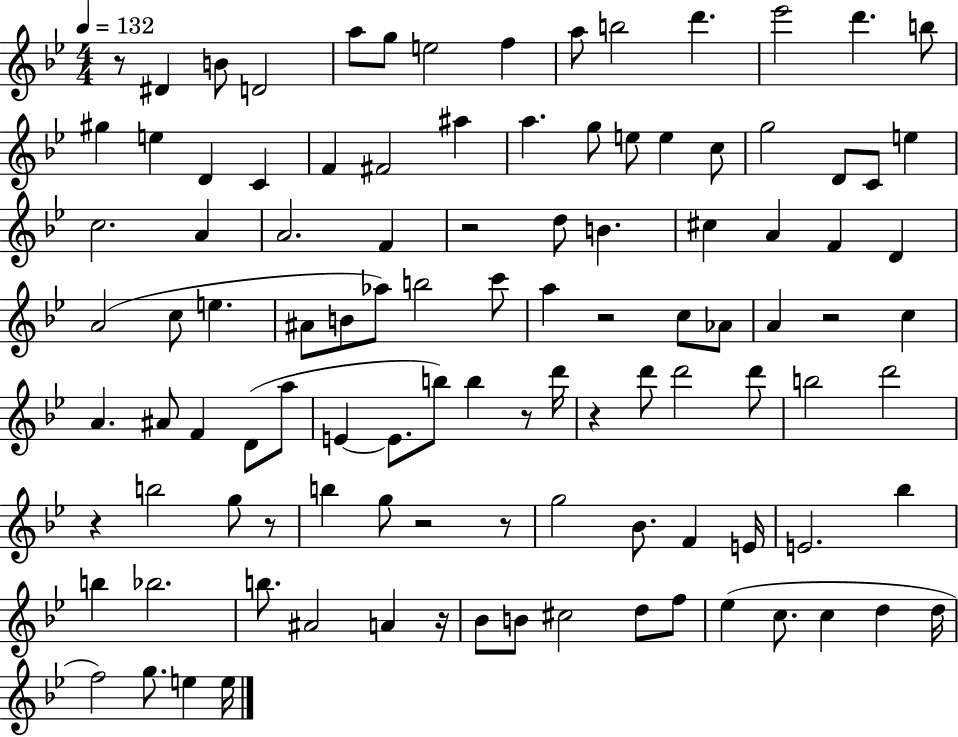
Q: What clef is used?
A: treble